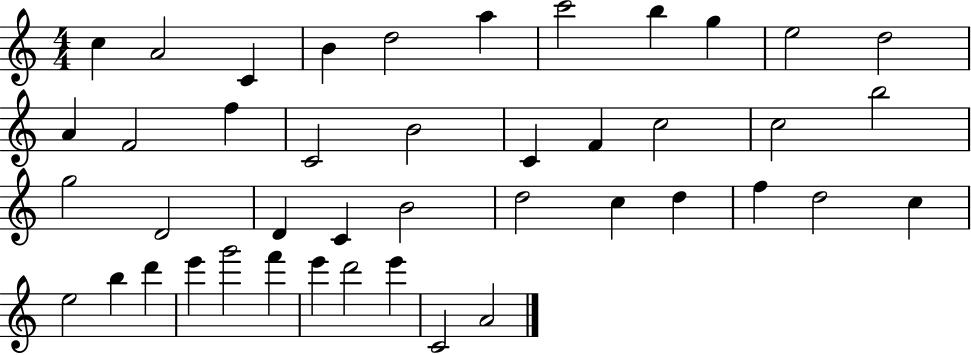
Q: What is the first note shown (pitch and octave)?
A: C5